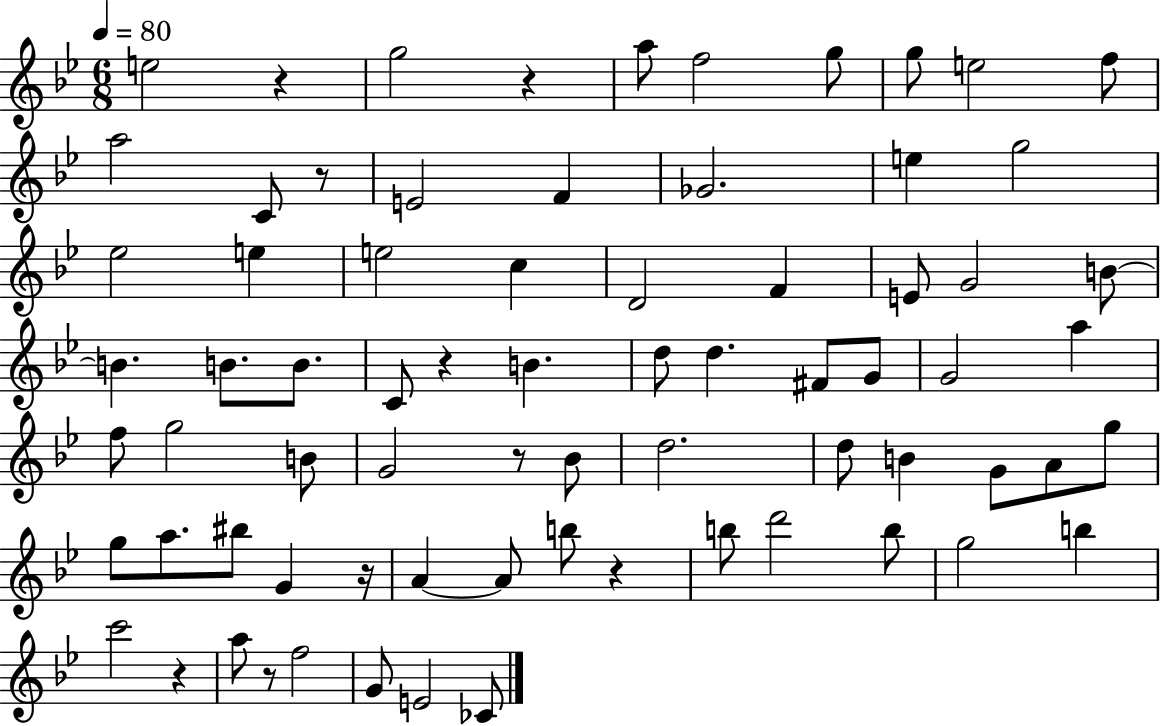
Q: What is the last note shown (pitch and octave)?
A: Cb4